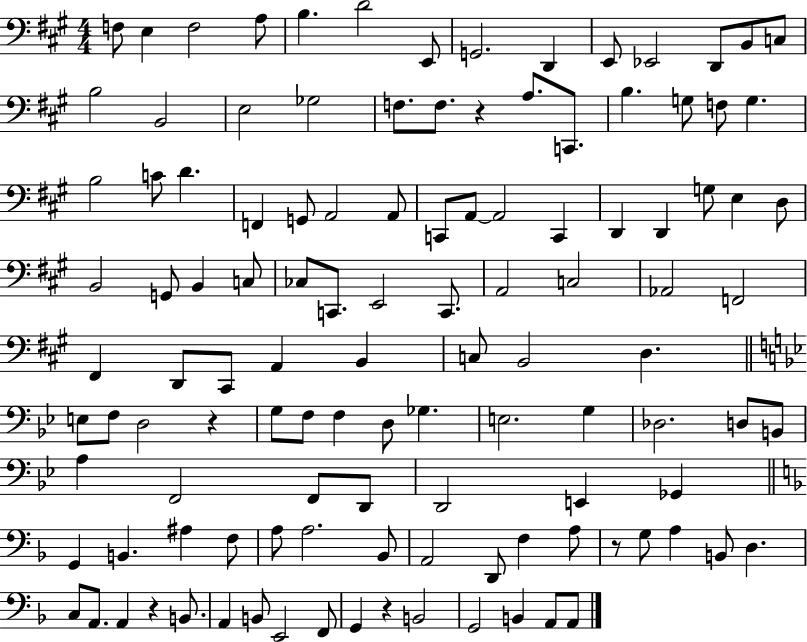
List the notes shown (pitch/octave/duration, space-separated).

F3/e E3/q F3/h A3/e B3/q. D4/h E2/e G2/h. D2/q E2/e Eb2/h D2/e B2/e C3/e B3/h B2/h E3/h Gb3/h F3/e. F3/e. R/q A3/e. C2/e. B3/q. G3/e F3/e G3/q. B3/h C4/e D4/q. F2/q G2/e A2/h A2/e C2/e A2/e A2/h C2/q D2/q D2/q G3/e E3/q D3/e B2/h G2/e B2/q C3/e Cb3/e C2/e. E2/h C2/e. A2/h C3/h Ab2/h F2/h F#2/q D2/e C#2/e A2/q B2/q C3/e B2/h D3/q. E3/e F3/e D3/h R/q G3/e F3/e F3/q D3/e Gb3/q. E3/h. G3/q Db3/h. D3/e B2/e A3/q F2/h F2/e D2/e D2/h E2/q Gb2/q G2/q B2/q. A#3/q F3/e A3/e A3/h. Bb2/e A2/h D2/e F3/q A3/e R/e G3/e A3/q B2/e D3/q. C3/e A2/e. A2/q R/q B2/e. A2/q B2/e E2/h F2/e G2/q R/q B2/h G2/h B2/q A2/e A2/e